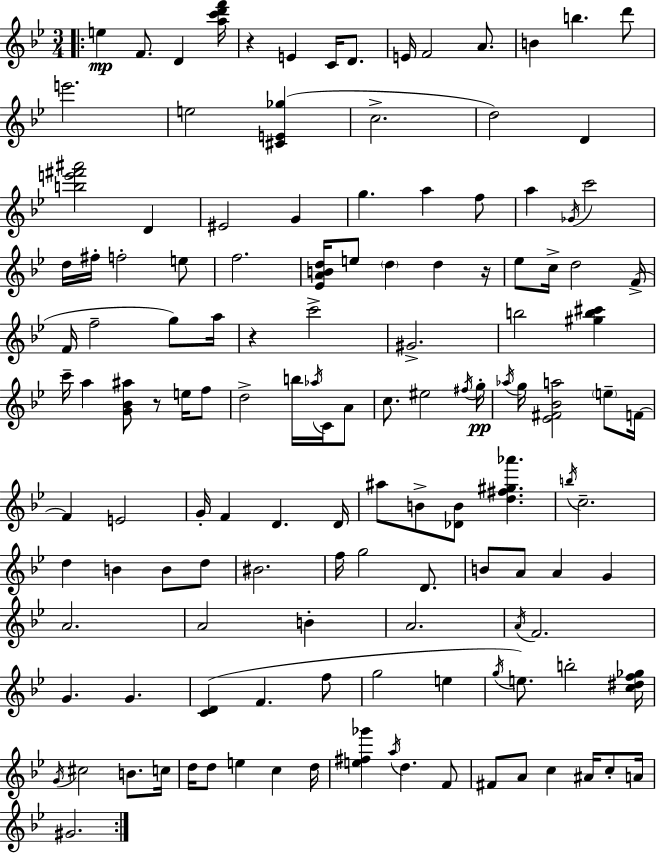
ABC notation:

X:1
T:
M:3/4
L:1/8
K:Gm
|: !mp!=e2 F3/2 D2 [ac'd'f']/2 | z2 =E2 C/2 D3/2 | =E/2 F4 A3/2 | =B2 =b3 d' |
=e'6 | =e4 ([^C=E_g]2 | !accent!c6 | d4) D2 |
[=b=e'^f'^a']4 D2 | ^E4 G2 | g3 a2 f | a2 {/_G/2} c'4 |
d/2 .^f/2 .=f4 =e | f6 | [EA=Bd]/2 =e d2 d2 z/2 | e !accent!c/2 d4 (!accent!F/2 |
F/2 !tenuto!f4 g) a/2 | z2 !accent!c'4 | !accent!^G6 | =b4 [^g=b^c']2 |
!tenuto!c'/2 a2 [GB^a] z =e/2 f | !accent!d4 =b/2 {/_a/2} C/2 =A | c3/2 ^e4 {/^f/2} !pp!.g/2 | {/_a/2} g/2 [E^FB=a]4 !tenuto!=e =F/2- |
F2 =E4 | .G/2 F2 D3 D/2 | ^a !accent!=B [_D=B] [=d^f^g_a']3 | {/=b/2} !tenuto!c6 |
d2 =B2 =B d | ^B6 | f/2 g4 D3/2 | =B A A2 G2 |
A6 | A4 .=B2 | A6 | {/A/2} F6 |
G3 G3 | ([CD]2 F3 f | g4 =e2 | {/g/2} =e3/2) .=b4 [c^df_g]/2 |
{/G/2} ^c4 =B3/2 =c/2 | d/2 d =e2 c2 d/2 | [=e^f_g']2 {/a/2} d3 =F | ^F A c2 ^A/2 .c =A/2 |
^G6 :|